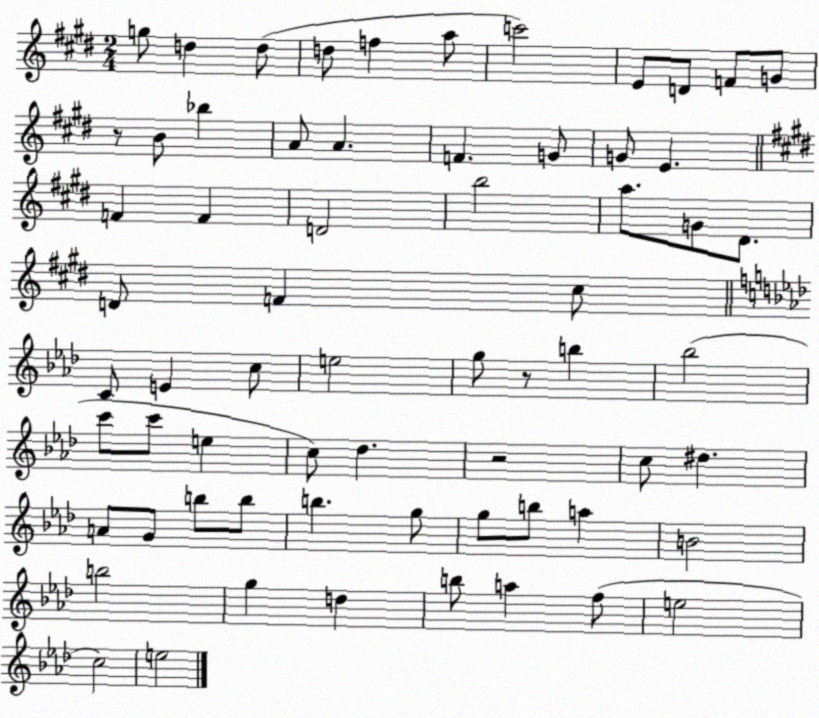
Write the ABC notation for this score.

X:1
T:
M:2/4
L:1/8
K:E
=g =d2 (=d | =d =f2 a | =c'4) | E =D =F =G |
z B _b2 | A A3 | =F3 =G | =G E3 ||
K:E
=F2 =F2 | =D4 | b4 | a3/2 =G D3/2 |
=D =F2 c ||
K:Ab
C =E2 c | =e4 | g z =b2 | (b4 |
c' c' =e2 | c) d3 | z4 | c ^d3 |
=A G =b =b | =b3 g | g =b =a2 | =B4 |
=b4 | g2 =d2 | =b =a2 (f | =e4 |
c4) | =e4 |]